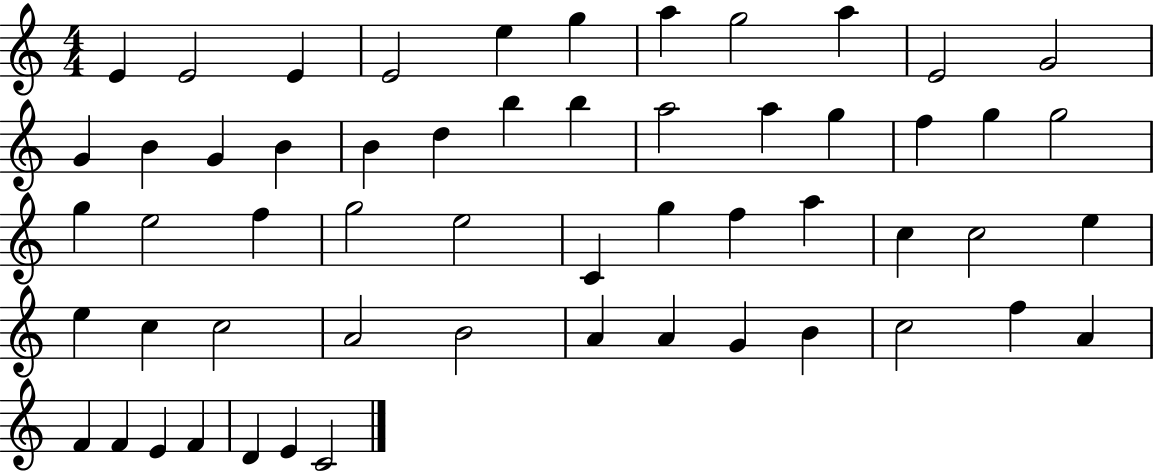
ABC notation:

X:1
T:
M:4/4
L:1/8
K:C
E2 E4 E2 | E4 e2 g2 | a2 g4 a2 | E4 G4 |
G2 B2 G2 B2 | B2 d2 b2 b2 | a4 a2 g2 | f2 g2 g4 |
g2 e4 f2 | g4 e4 | C2 g2 f2 a2 | c2 c4 e2 |
e2 c2 c4 | A4 B4 | A2 A2 G2 B2 | c4 f2 A2 |
F2 F2 E2 F2 | D2 E2 C4 |]